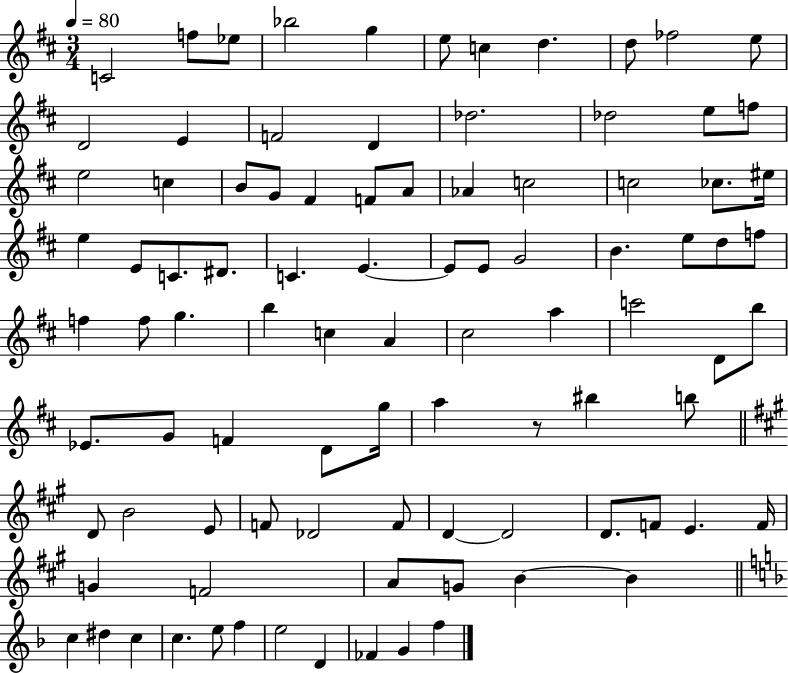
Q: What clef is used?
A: treble